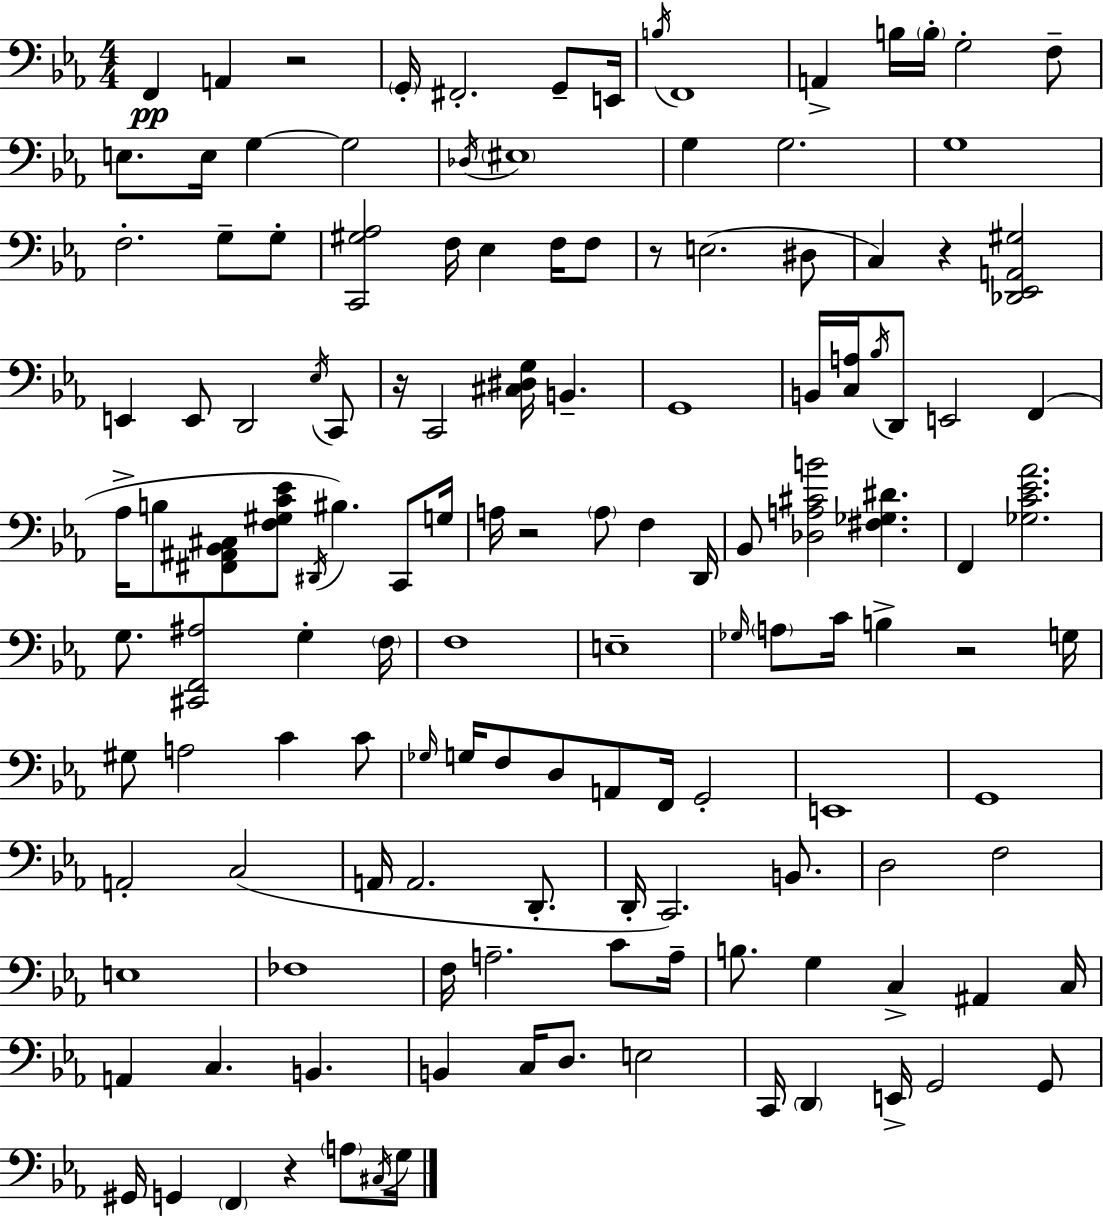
F2/q A2/q R/h G2/s F#2/h. G2/e E2/s {B3/s} F2/w A2/q B3/s B3/s G3/h F3/e E3/e. E3/s G3/q G3/h {Db3/s} E#3/w G3/q G3/h. G3/w F3/h. G3/e G3/e [C2,G#3,Ab3]/h F3/s Eb3/q F3/s F3/e R/e E3/h. D#3/e C3/q R/q [Db2,Eb2,A2,G#3]/h E2/q E2/e D2/h {Eb3/s} C2/e R/s C2/h [C#3,D#3,G3]/s B2/q. G2/w B2/s [C3,A3]/s {Bb3/s} D2/e E2/h F2/q Ab3/s B3/e [F#2,A#2,Bb2,C#3]/e [F3,G#3,C4,Eb4]/e {D#2/s} B#3/q. C2/e G3/s A3/s R/h A3/e F3/q D2/s Bb2/e [Db3,A3,C#4,B4]/h [F#3,Gb3,D#4]/q. F2/q [Gb3,C4,Eb4,Ab4]/h. G3/e. [C#2,F2,A#3]/h G3/q F3/s F3/w E3/w {Gb3/s} A3/e C4/s B3/q R/h G3/s G#3/e A3/h C4/q C4/e {Gb3/s} G3/s F3/e D3/e A2/e F2/s G2/h E2/w G2/w A2/h C3/h A2/s A2/h. D2/e. D2/s C2/h. B2/e. D3/h F3/h E3/w Fb3/w F3/s A3/h. C4/e A3/s B3/e. G3/q C3/q A#2/q C3/s A2/q C3/q. B2/q. B2/q C3/s D3/e. E3/h C2/s D2/q E2/s G2/h G2/e G#2/s G2/q F2/q R/q A3/e {C#3/s} G3/s